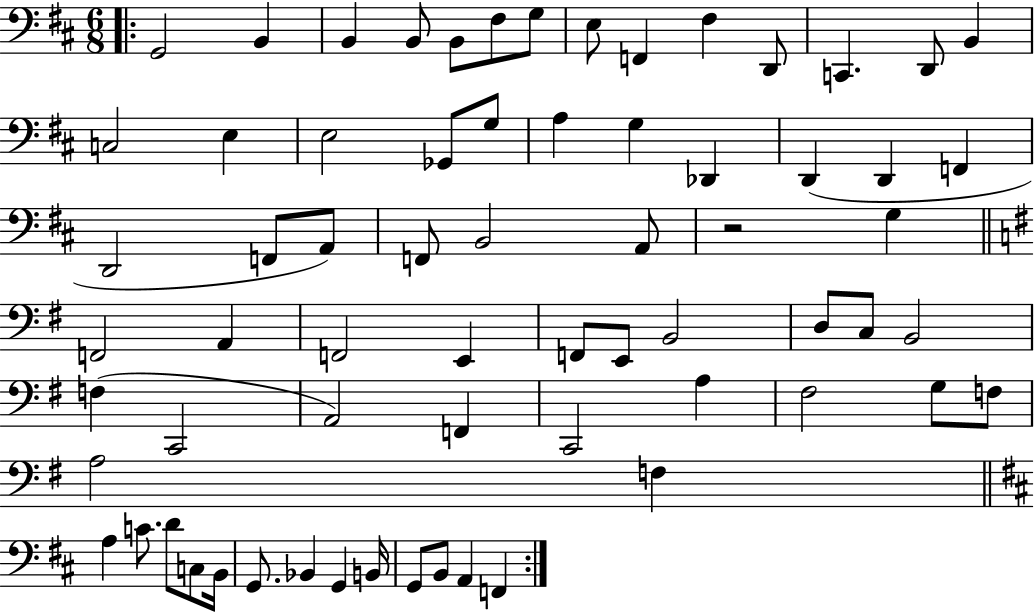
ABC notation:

X:1
T:
M:6/8
L:1/8
K:D clef=bass
|: G,,4 B,,2 | B,,2 B,, B,, F, G, | E, =F,,2 ^F,2 D,, | =C,,3 D,, B,,2 |
=C,4 E,2 | E,4 _G,, =G, | A,2 G,2 _D,,2 | (D,,2 D,,2 =F,,2 |
D,,4 =F,, A,,) | =F,, B,,4 A,, | z4 G,2 ||
K:G clef=bass
=F,,4 A,,2 | =F,,4 E,,2 | =F,, E,, B,,4 | D, C, B,,4 |
(=F,2 C,,4 | A,,4) =F,,2 | C,,4 A,2 | F,4 G, =F, |
A,4 =F,2 ||
K:D clef=bass
A,2 =C3/2 D =C, B,,/2 | G,,3/2 _B,,2 G,,2 =B,,/2 | G,, B,, A,,2 =F,,2 :|